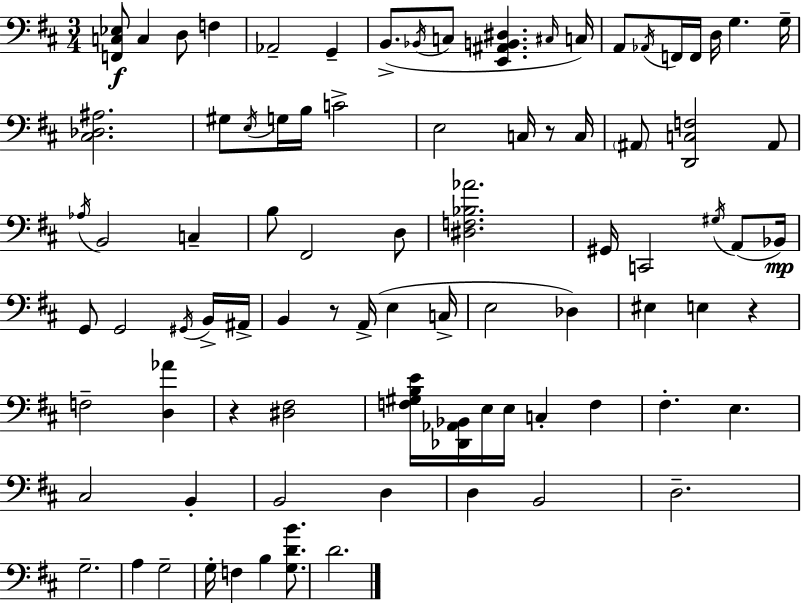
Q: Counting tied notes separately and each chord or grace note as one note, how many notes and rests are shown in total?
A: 86